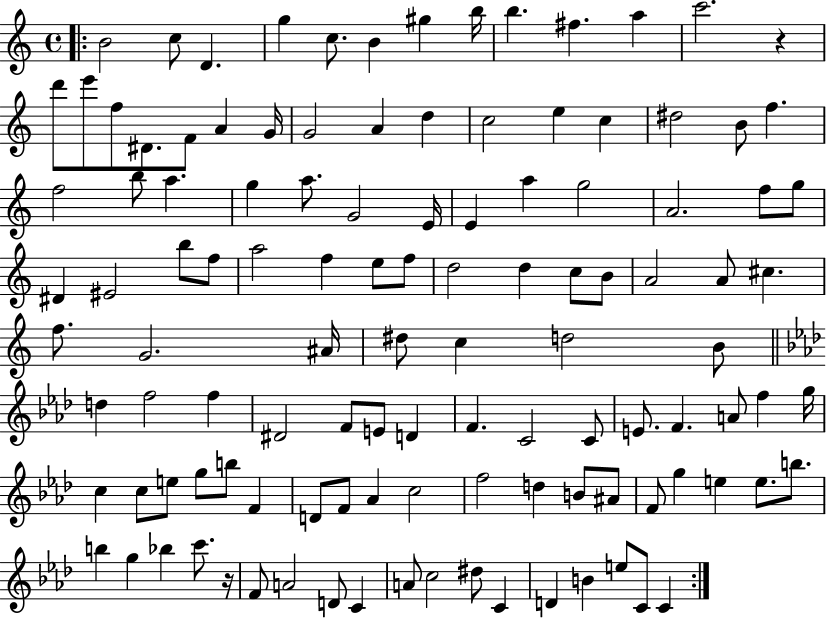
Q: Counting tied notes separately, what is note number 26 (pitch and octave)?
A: D#5